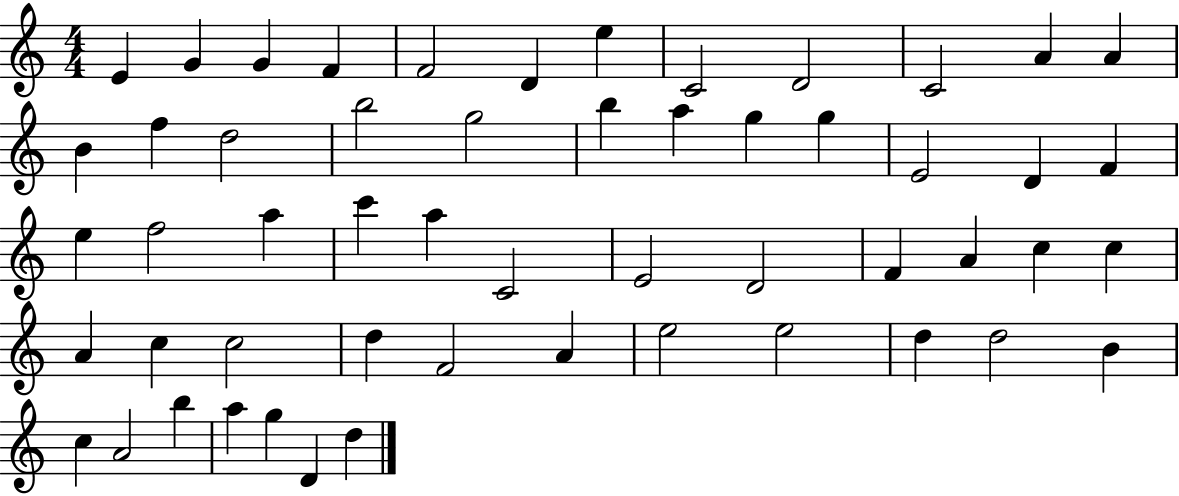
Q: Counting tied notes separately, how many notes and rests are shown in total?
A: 54